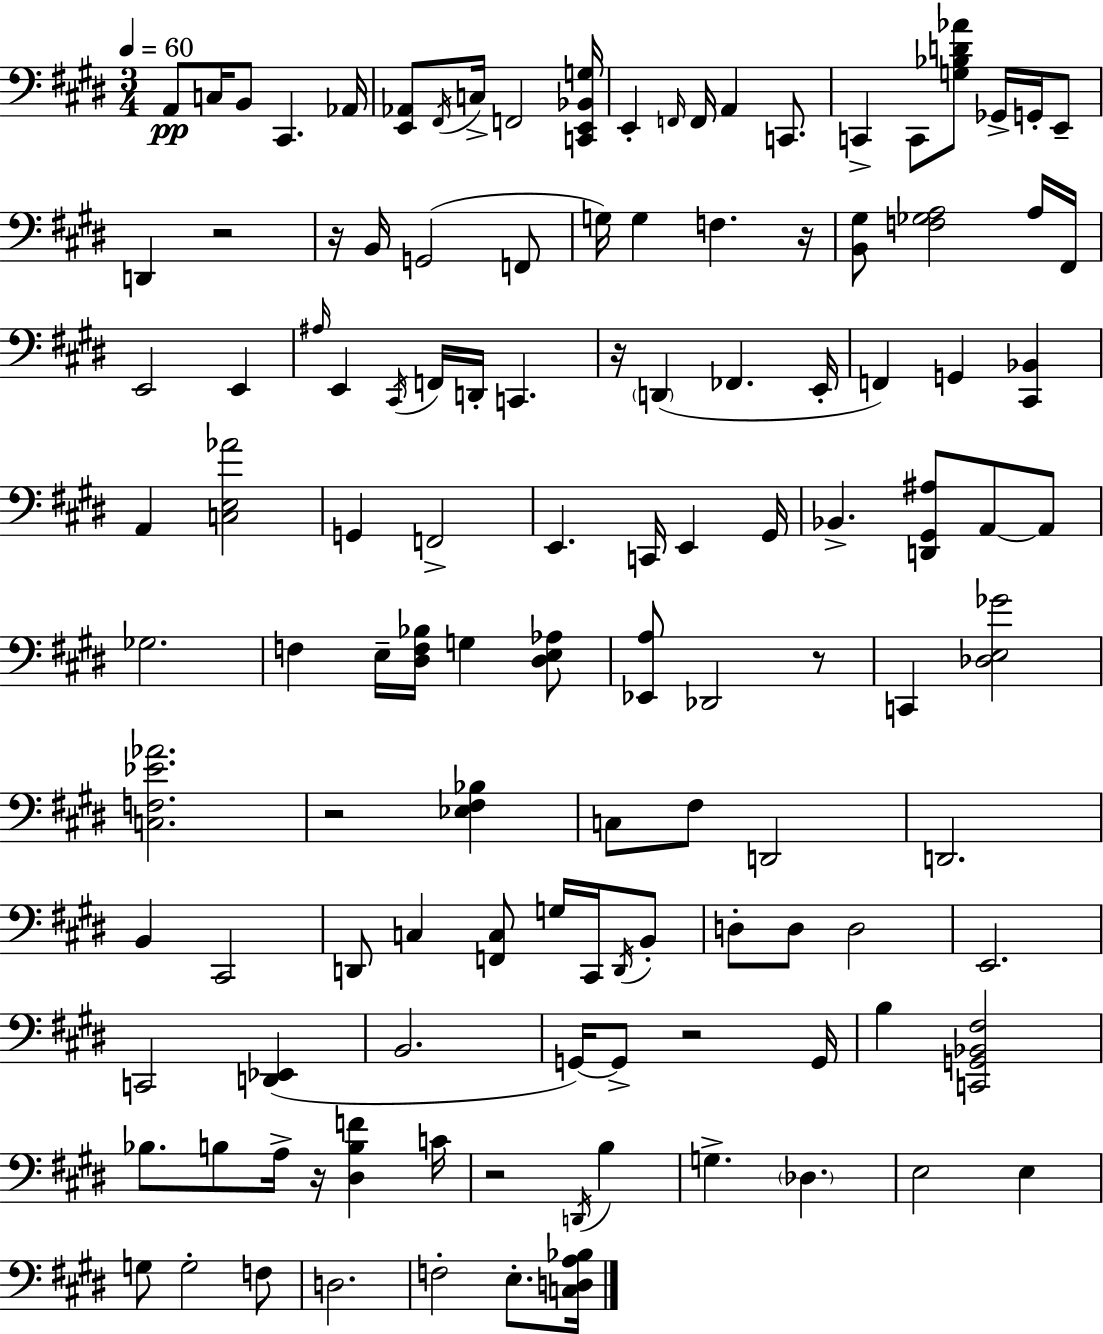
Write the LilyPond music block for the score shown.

{
  \clef bass
  \numericTimeSignature
  \time 3/4
  \key e \major
  \tempo 4 = 60
  a,8\pp c16 b,8 cis,4. aes,16 | <e, aes,>8 \acciaccatura { fis,16 } c16-> f,2 <c, e, bes, g>16 | e,4-. \grace { f,16 } f,16 a,4 c,8. | c,4-> c,8 <g bes d' aes'>8 ges,16-> g,16-. e,8-- | \break d,4 r2 | r16 b,16 g,2( f,8 | g16) g4 f4. r16 | <b, gis>8 <f ges a>2 a16 fis,16 | \break e,2 e,4 | \grace { ais16 } e,4 \acciaccatura { cis,16 } f,16 d,16-. c,4. | r16 \parenthesize d,4( fes,4. e,16-. | f,4) g,4 <cis, bes,>4 | \break a,4 <c e aes'>2 | g,4 f,2-> | e,4. c,16 e,4 gis,16 | bes,4.-> <d, gis, ais>8 a,8~ a,8 | \break ges2. | f4 e16-- <dis f bes>16 g4 <dis e aes>8 | <ees, a>8 des,2 r8 | c,4 <des e ges'>2 | \break <c f ees' aes'>2. | r2 <ees fis bes>4 | c8 fis8 d,2 | d,2. | \break b,4 cis,2 | d,8 c4 <f, c>8 g16 cis,16 \acciaccatura { d,16 } b,8-. | d8-. d8 d2 | e,2. | \break c,2 <d, ees,>4( | b,2. | g,16~) g,8-> r2 g,16 | b4 <c, g, bes, fis>2 | \break bes8. b8 a16-> r16 <dis b f'>4 c'16 | r2 \acciaccatura { d,16 } b4 | g4.-> \parenthesize des4. | e2 e4 | \break g8 g2-. f8 | d2. | f2-. e8.-. <c d a bes>16 | \bar "|."
}